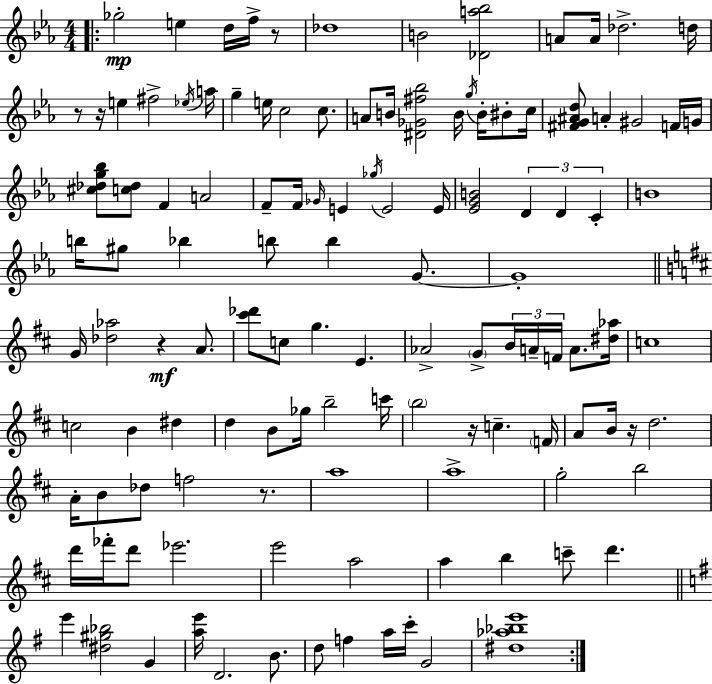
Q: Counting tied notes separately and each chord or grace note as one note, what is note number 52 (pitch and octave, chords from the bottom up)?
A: B5